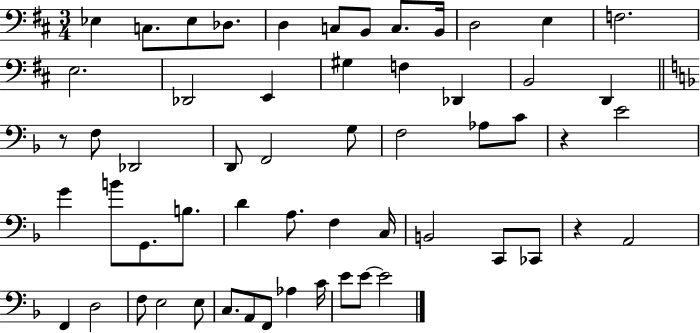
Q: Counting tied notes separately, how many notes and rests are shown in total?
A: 57